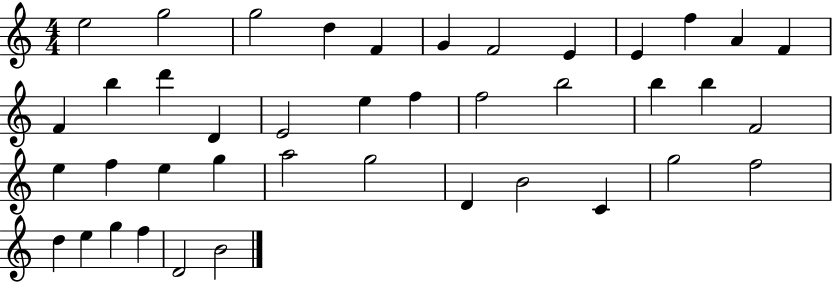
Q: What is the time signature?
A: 4/4